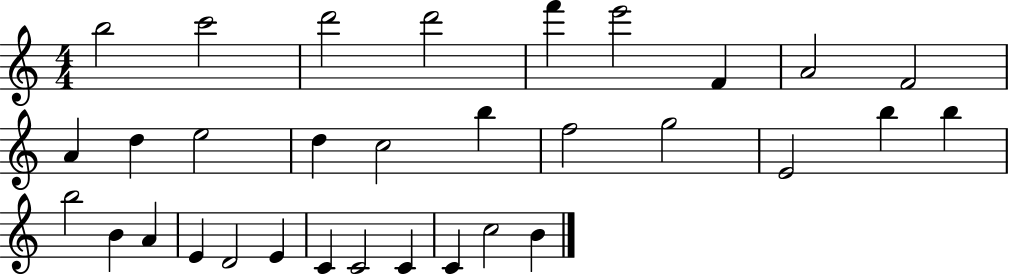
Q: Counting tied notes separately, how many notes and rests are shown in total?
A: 32